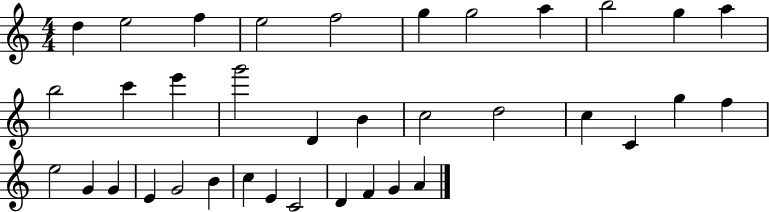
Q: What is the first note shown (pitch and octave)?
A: D5